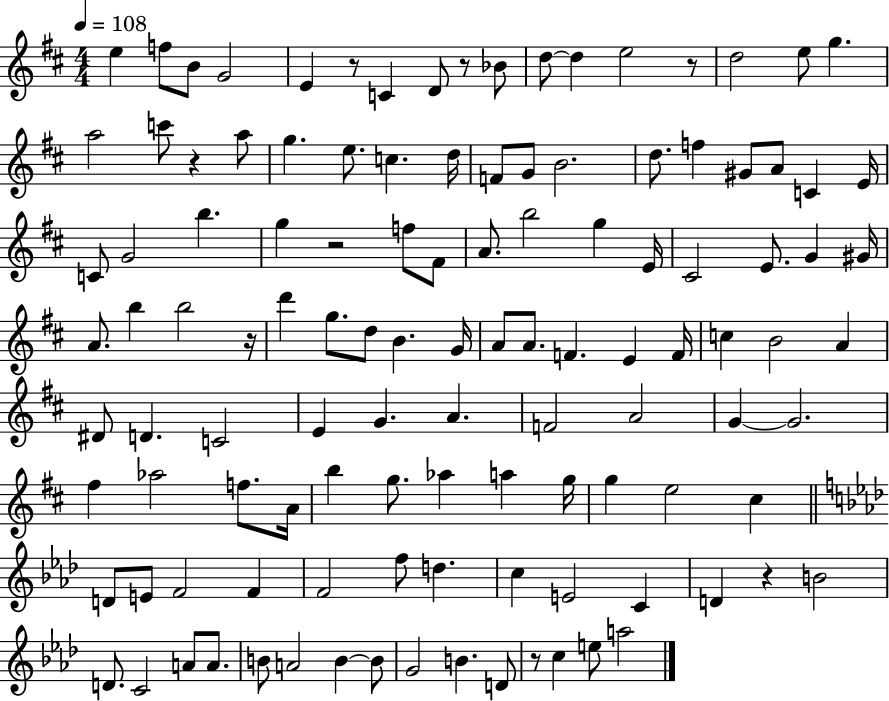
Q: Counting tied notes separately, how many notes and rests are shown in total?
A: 116